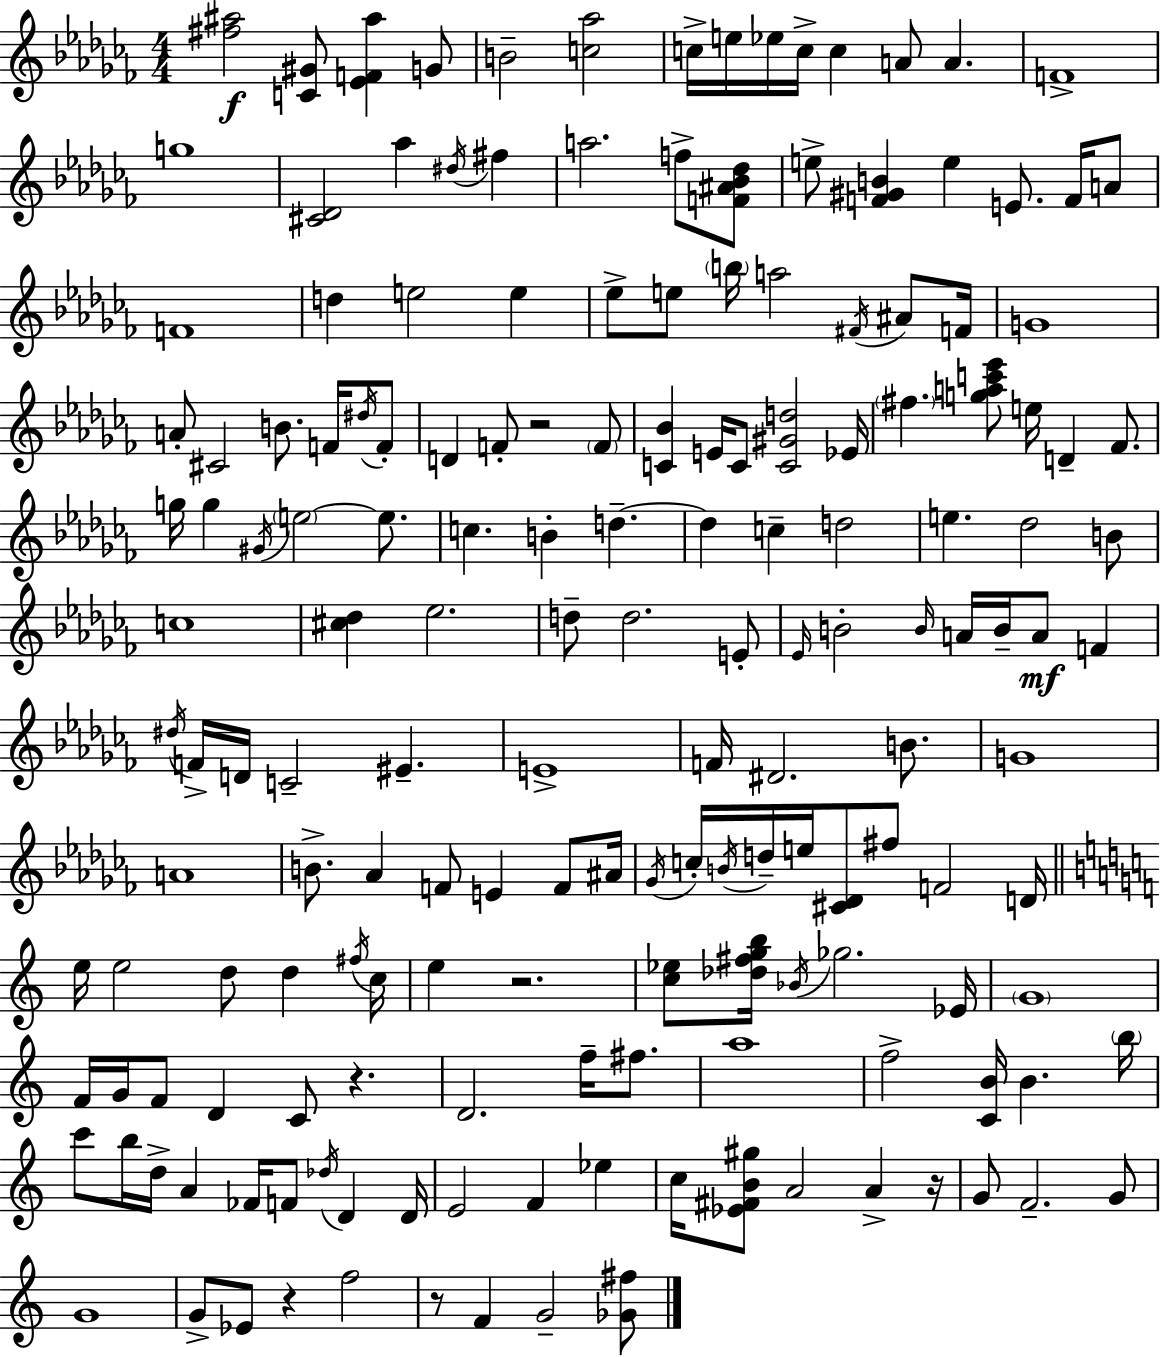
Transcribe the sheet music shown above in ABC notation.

X:1
T:
M:4/4
L:1/8
K:Abm
!f![^f^a]4 [=C^G] [E=F^a]2 =G | !tenuto!=B4 [=ca]4 | !accent!=c/2 =e/2 _e/2 !accent!=c/2 =c2 =A =A3 | !accent!=F8 |
=g8 | [^CD]4 a2 {/^d/2} ^f2 | =a6 !accent!=f [=F^ABd] | !accent!=e [=F^G=B]2 =e2 =E3/2 =F/2 =A |
=F8 | =d2 =e4 =e2 | !accent!e =e =b/2 =a4 {/^F/2} ^A =F/2 | =G8 |
.=A ^C4 =B3/2 =F/2 {/^d/2} .=F | =D2 .=F z4 =F | [=CB]2 =E/2 =C [=C^G=d]4 _E/2 | ^f3 [=g=a=c'e'] =e/2 !tenuto!=D2 _F3/2 |
=g/2 =g2 {/^G/2} =e4- =e3/2 | =c3 .=B2 !tenuto!=d3- | =d2 !tenuto!=c2 =d4 | =e3 d4 =B |
=c8 | [^cd]2 e6 | !tenuto!=d =d6 .=E | {E/2} .=B4 {=B/2} =A/2 !tenuto!=B/2 !mf!=A =F2 |
{/^d/2} !accent!=F/2 =D/2 !tenuto!=C4 !tenuto!^E3 | !accent!=E8 | =F/2 ^D6 =B3/2 | =G8 |
=A8 | !accent!=B3/2 A2 =F =E2 =F ^A/2 | {/G/2} .=c/2 {/=B/2} !tenuto!=d/2 =e/2 [^C_D] ^f =F4 =D/2 ||
K:Am
e/2 e4 d d2 {/^f/2} c/2 | e2 z6 | [c_e] [_d^fgb]/2 {/_B/2} _g6 _E/2 | G8 |
F/2 G/2 F D2 C z3 | D6 !tenuto!f/2 ^f3/2 | a8 | !accent!f4 [CB]/2 B3 b/2 |
c' b/2 !accent!d/2 A2 _F/2 =F {/_d/2} =D2 =D/2 | E4 F2 _e2 | c/2 [_E^FB^g] A4 !accent!A2 z/2 | G !tenuto!F6 G |
G8 | !accent!G _E z2 f4 | z F2 !tenuto!G4 [_G^f] |]